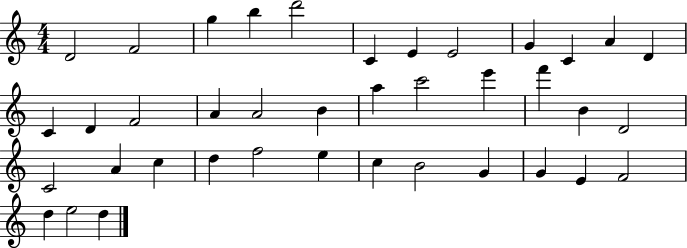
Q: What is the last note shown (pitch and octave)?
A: D5